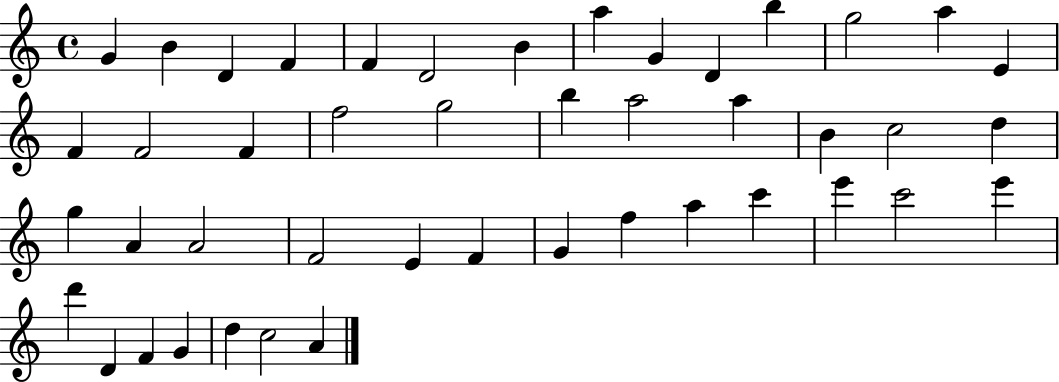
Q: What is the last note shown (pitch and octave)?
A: A4